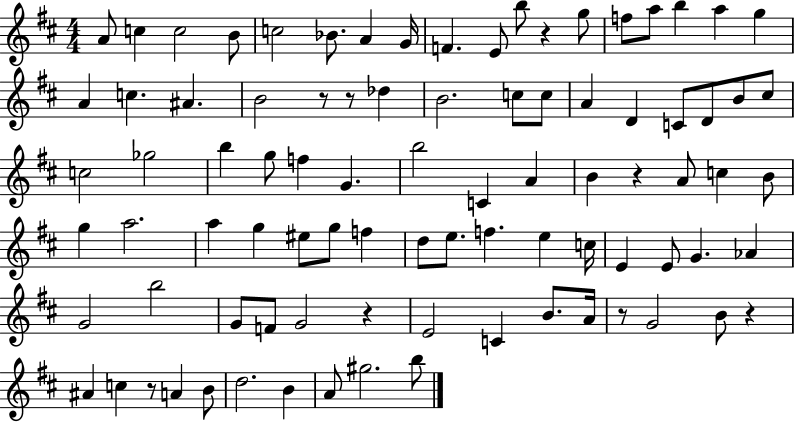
{
  \clef treble
  \numericTimeSignature
  \time 4/4
  \key d \major
  a'8 c''4 c''2 b'8 | c''2 bes'8. a'4 g'16 | f'4. e'8 b''8 r4 g''8 | f''8 a''8 b''4 a''4 g''4 | \break a'4 c''4. ais'4. | b'2 r8 r8 des''4 | b'2. c''8 c''8 | a'4 d'4 c'8 d'8 b'8 cis''8 | \break c''2 ges''2 | b''4 g''8 f''4 g'4. | b''2 c'4 a'4 | b'4 r4 a'8 c''4 b'8 | \break g''4 a''2. | a''4 g''4 eis''8 g''8 f''4 | d''8 e''8. f''4. e''4 c''16 | e'4 e'8 g'4. aes'4 | \break g'2 b''2 | g'8 f'8 g'2 r4 | e'2 c'4 b'8. a'16 | r8 g'2 b'8 r4 | \break ais'4 c''4 r8 a'4 b'8 | d''2. b'4 | a'8 gis''2. b''8 | \bar "|."
}